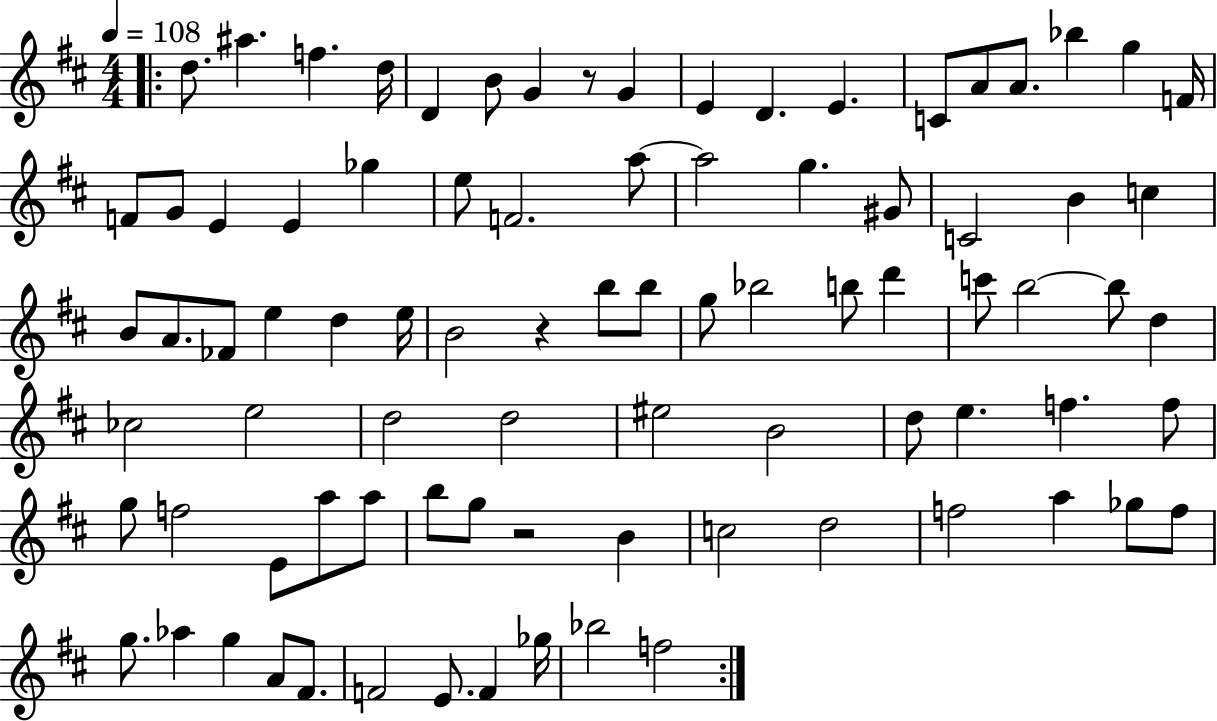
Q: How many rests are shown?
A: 3